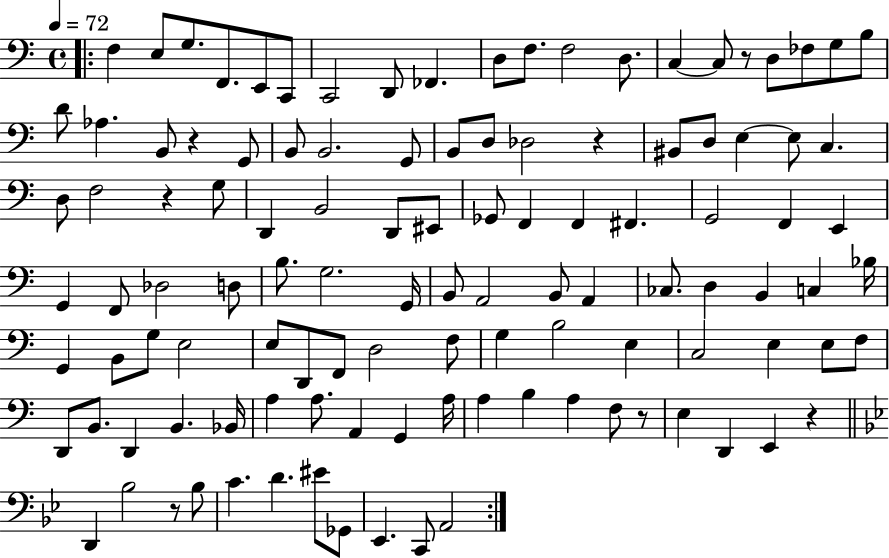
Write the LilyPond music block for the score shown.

{
  \clef bass
  \time 4/4
  \defaultTimeSignature
  \key c \major
  \tempo 4 = 72
  \repeat volta 2 { \bar ".|:" f4 e8 g8. f,8. e,8 c,8 | c,2 d,8 fes,4. | d8 f8. f2 d8. | c4~ c8 r8 d8 fes8 g8 b8 | \break d'8 aes4. b,8 r4 g,8 | b,8 b,2. g,8 | b,8 d8 des2 r4 | bis,8 d8 e4~ e8 c4. | \break d8 f2 r4 g8 | d,4 b,2 d,8 eis,8 | ges,8 f,4 f,4 fis,4. | g,2 f,4 e,4 | \break g,4 f,8 des2 d8 | b8. g2. g,16 | b,8 a,2 b,8 a,4 | ces8. d4 b,4 c4 bes16 | \break g,4 b,8 g8 e2 | e8 d,8 f,8 d2 f8 | g4 b2 e4 | c2 e4 e8 f8 | \break d,8 b,8. d,4 b,4. bes,16 | a4 a8. a,4 g,4 a16 | a4 b4 a4 f8 r8 | e4 d,4 e,4 r4 | \break \bar "||" \break \key bes \major d,4 bes2 r8 bes8 | c'4. d'4. eis'8 ges,8 | ees,4. c,8 a,2 | }
}